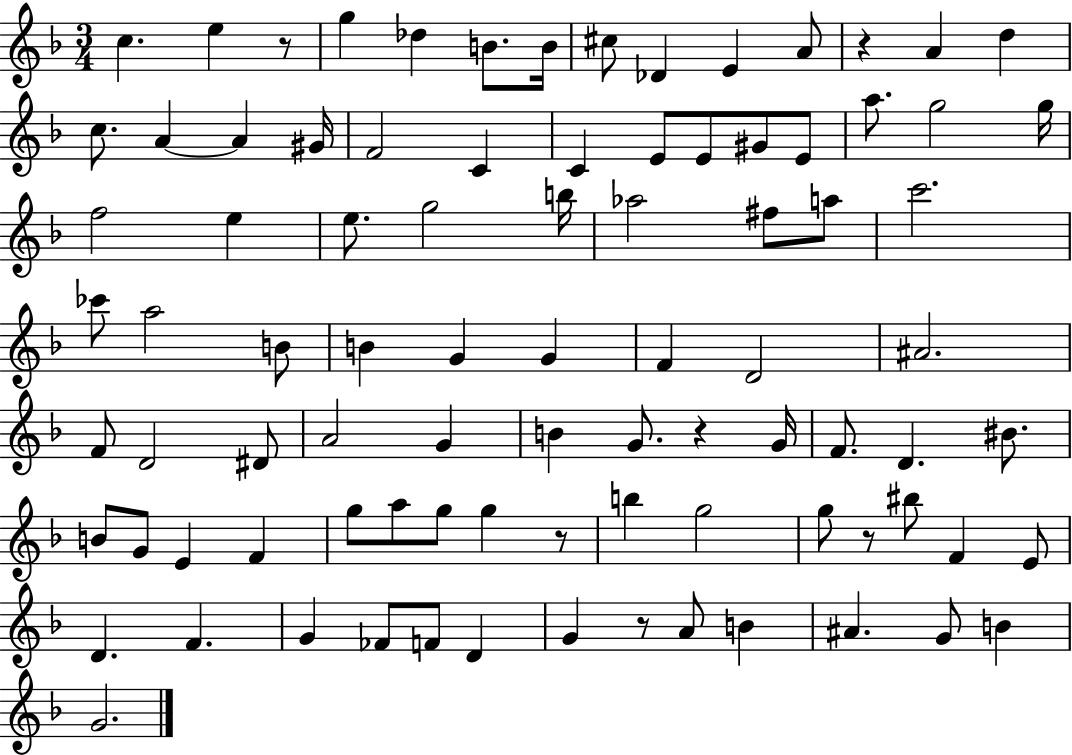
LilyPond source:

{
  \clef treble
  \numericTimeSignature
  \time 3/4
  \key f \major
  c''4. e''4 r8 | g''4 des''4 b'8. b'16 | cis''8 des'4 e'4 a'8 | r4 a'4 d''4 | \break c''8. a'4~ a'4 gis'16 | f'2 c'4 | c'4 e'8 e'8 gis'8 e'8 | a''8. g''2 g''16 | \break f''2 e''4 | e''8. g''2 b''16 | aes''2 fis''8 a''8 | c'''2. | \break ces'''8 a''2 b'8 | b'4 g'4 g'4 | f'4 d'2 | ais'2. | \break f'8 d'2 dis'8 | a'2 g'4 | b'4 g'8. r4 g'16 | f'8. d'4. bis'8. | \break b'8 g'8 e'4 f'4 | g''8 a''8 g''8 g''4 r8 | b''4 g''2 | g''8 r8 bis''8 f'4 e'8 | \break d'4. f'4. | g'4 fes'8 f'8 d'4 | g'4 r8 a'8 b'4 | ais'4. g'8 b'4 | \break g'2. | \bar "|."
}